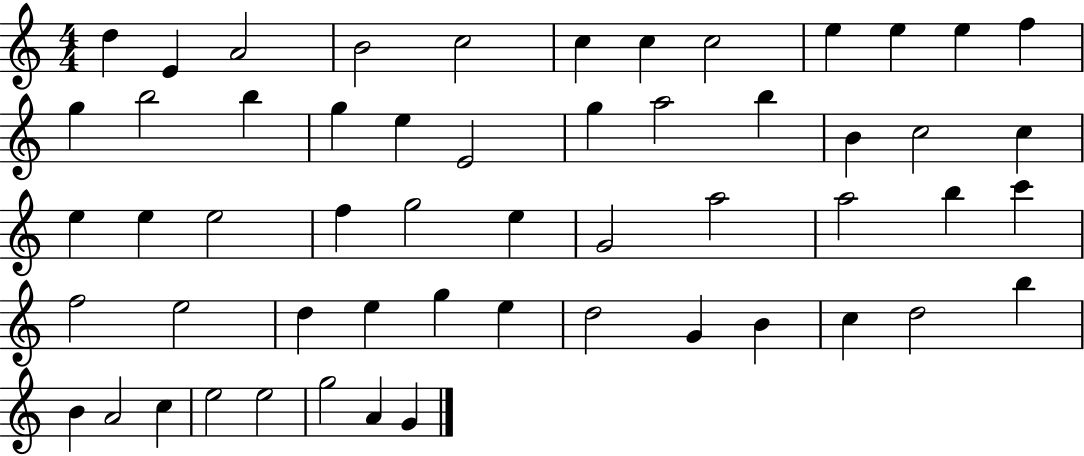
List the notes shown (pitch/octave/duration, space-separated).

D5/q E4/q A4/h B4/h C5/h C5/q C5/q C5/h E5/q E5/q E5/q F5/q G5/q B5/h B5/q G5/q E5/q E4/h G5/q A5/h B5/q B4/q C5/h C5/q E5/q E5/q E5/h F5/q G5/h E5/q G4/h A5/h A5/h B5/q C6/q F5/h E5/h D5/q E5/q G5/q E5/q D5/h G4/q B4/q C5/q D5/h B5/q B4/q A4/h C5/q E5/h E5/h G5/h A4/q G4/q